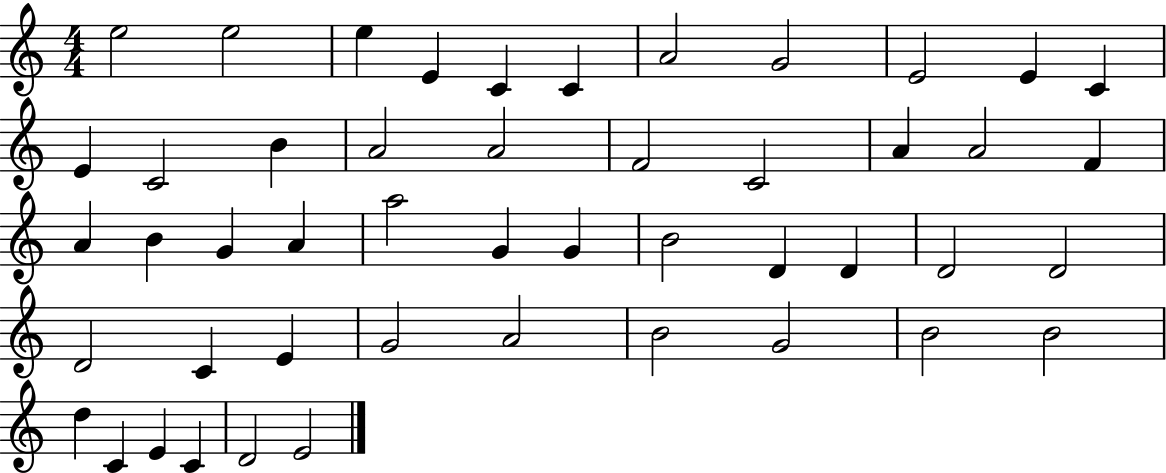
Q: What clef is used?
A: treble